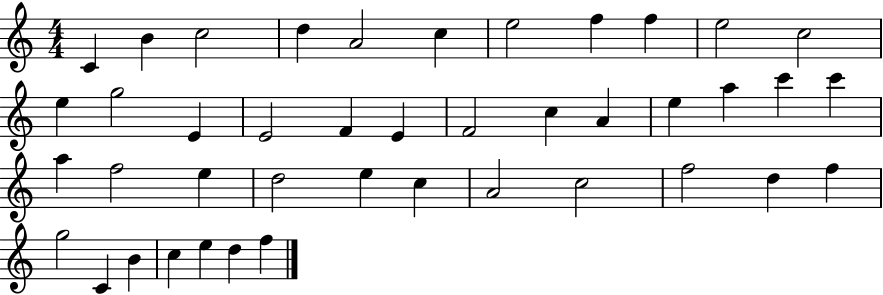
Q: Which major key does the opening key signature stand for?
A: C major